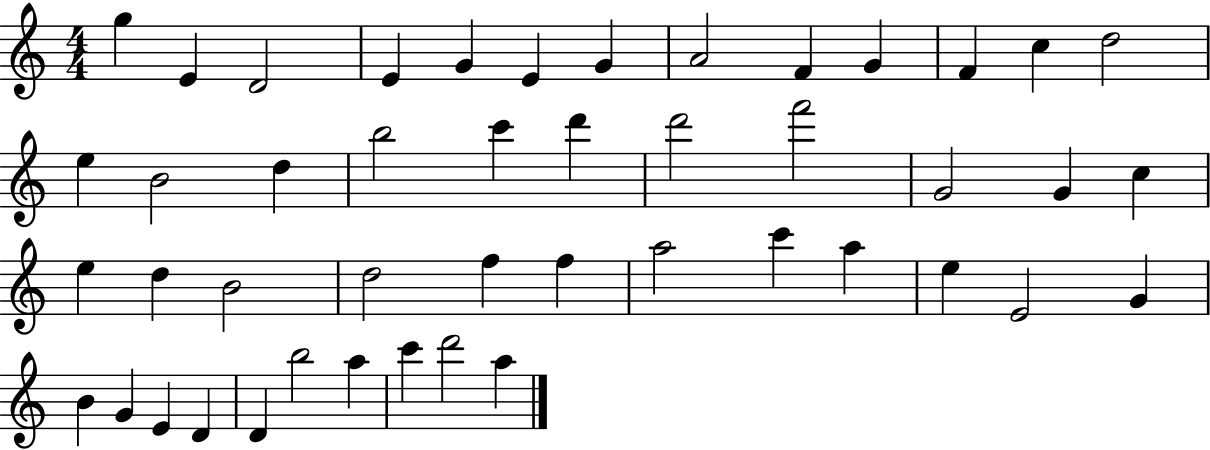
{
  \clef treble
  \numericTimeSignature
  \time 4/4
  \key c \major
  g''4 e'4 d'2 | e'4 g'4 e'4 g'4 | a'2 f'4 g'4 | f'4 c''4 d''2 | \break e''4 b'2 d''4 | b''2 c'''4 d'''4 | d'''2 f'''2 | g'2 g'4 c''4 | \break e''4 d''4 b'2 | d''2 f''4 f''4 | a''2 c'''4 a''4 | e''4 e'2 g'4 | \break b'4 g'4 e'4 d'4 | d'4 b''2 a''4 | c'''4 d'''2 a''4 | \bar "|."
}